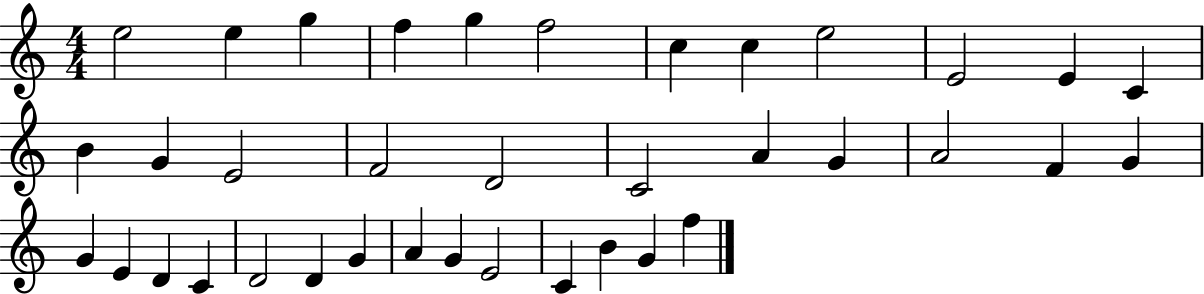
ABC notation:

X:1
T:
M:4/4
L:1/8
K:C
e4 e2 g2 | f2 g2 f4 | c2 c2 e4 | E4 E2 C2 |
B2 G2 E4 | F4 D4 | C4 A2 G2 | A4 F2 G2 |
G2 E2 D2 C2 | D4 D2 G2 | A2 G2 E4 | C2 B2 G2 f2 |]